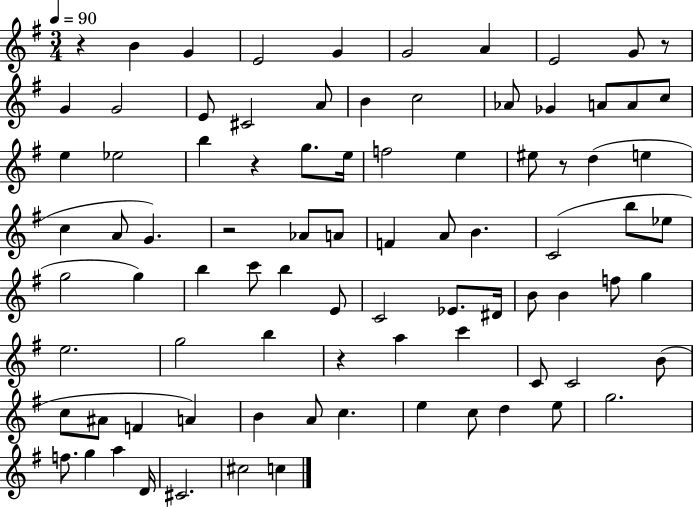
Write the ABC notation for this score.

X:1
T:
M:3/4
L:1/8
Q:1/4=90
K:G
z2 B2 G2 | E4 G2 | G4 A2 | E4 G z |
G2 G4 | E ^C4 A | B2 c4 | _A _G2 =A =A c |
e2 _e4 | b2 z2 g3/2 e/2 | =f4 e2 | ^e z (d2 =e2 |
c2 A G3) | z4 _A =A | =F2 A B3 | (C4 b _e |
g4 g2) | b2 c' b2 E | C4 _E3/2 ^D/2 | B B2 =f g2 |
e6 | g4 b2 | z2 a2 c'2 | C C4 (B |
c ^A =F2 =A2) | B2 A c3 | e2 c d2 e | g6 |
=f3/2 g2 a2 D/2 | ^C6 | ^c4 =c2 |]